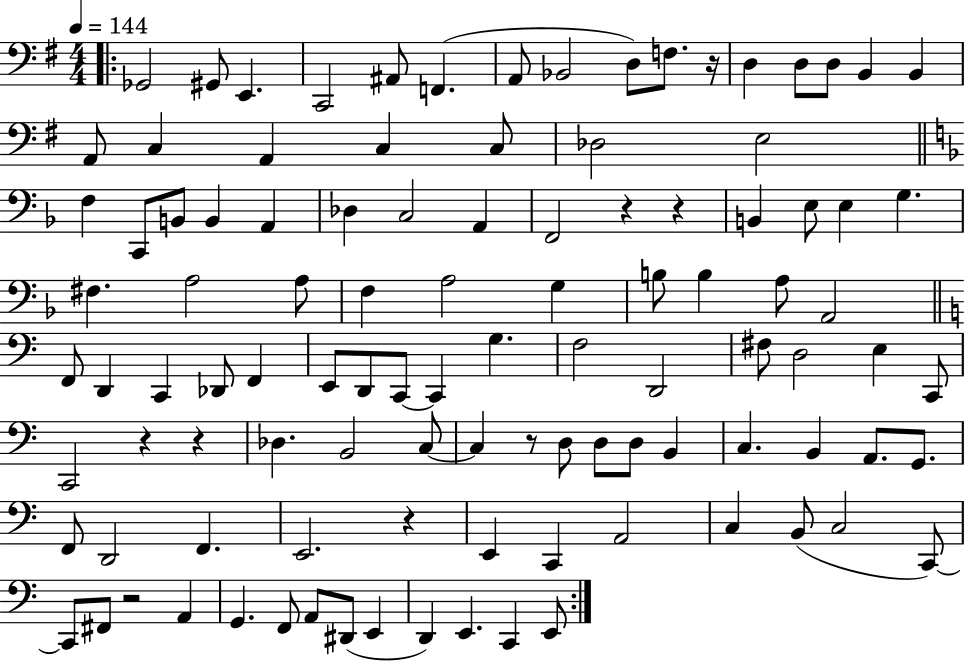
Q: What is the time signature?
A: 4/4